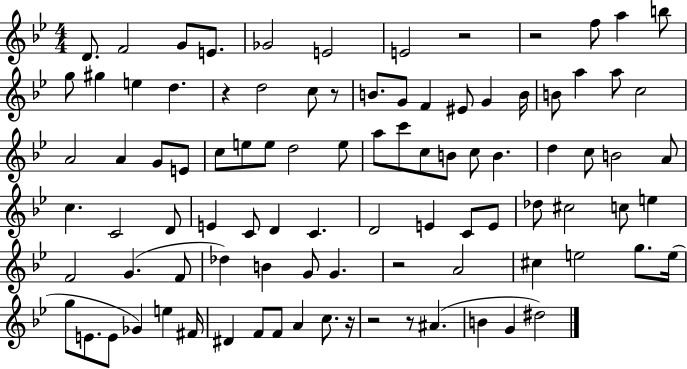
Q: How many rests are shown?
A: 8